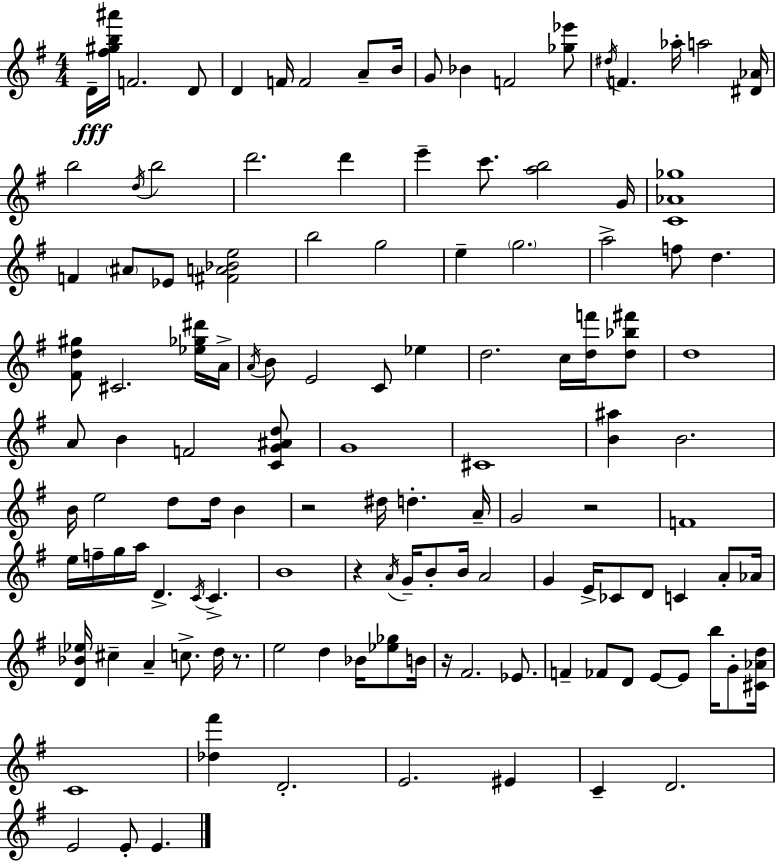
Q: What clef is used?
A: treble